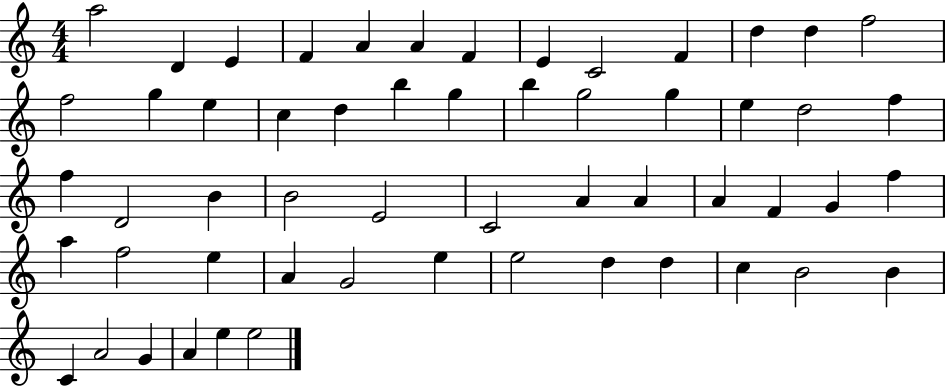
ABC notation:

X:1
T:
M:4/4
L:1/8
K:C
a4 D2 E2 | F2 A2 A2 F2 | E2 C4 F2 | d2 d2 f4 |
f4 g2 e2 | c2 d2 b2 g2 | b2 g4 g2 | e2 d4 f2 |
f2 D4 B2 | B4 E4 | C4 A2 A2 | A2 F2 G2 f2 |
a2 f4 e2 | A2 G4 e2 | e4 d2 d2 | c2 B4 B2 |
C2 A4 G2 | A2 e2 e4 |]